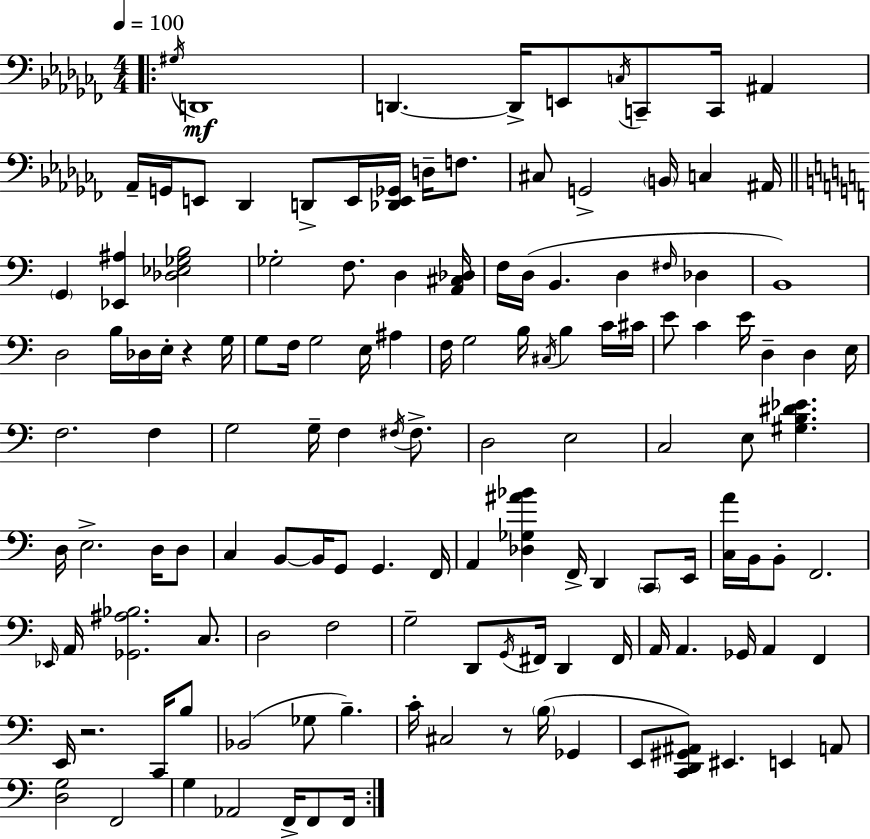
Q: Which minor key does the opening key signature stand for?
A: Ab minor